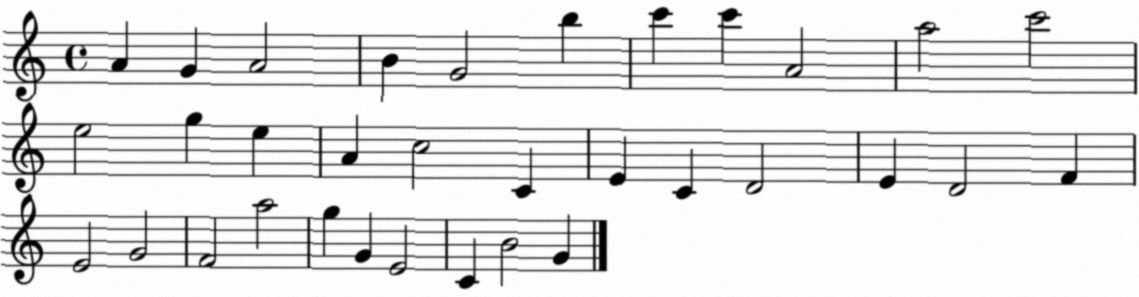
X:1
T:
M:C
L:1/8
K:C
A2 G2 A4 | B2 G4 b2 | c'2 c'2 A4 | a4 c'4 |
e4 g2 e2 | A2 c4 C2 | E2 C2 D4 | E2 D4 F2 |
E4 G4 | F4 a4 | g2 G2 E4 | C2 B4 G2 |]